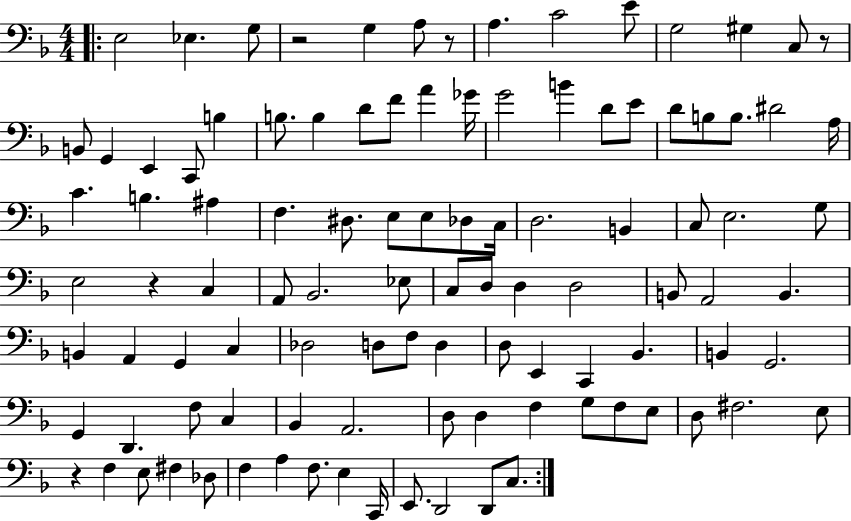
X:1
T:
M:4/4
L:1/8
K:F clef=bass
|: E,4 _E,3 G, | z4 G,2 A, z | A,3 C4 E | G,4 ^G,2 C, z |
=B,, G,,2 E,,2 C,, =B,2 | =B,3/2 =B,2 D F A2 _G/2 | G4 =B2 D E | D =B, =B,3/2 ^D4 A,/2 |
C3 =B,3 ^A,2 | F,3 ^D,3/2 E, E, _D, C,/2 | D,6 =B,,2 | C, E,6 G, |
E,4 z2 C,2 | A,, B,,6 _E, | C, D, D,2 D,4 | =B,, A,,4 =B,,3 |
=B,,2 A,,2 G,,2 C,2 | _D,4 =D, F, =D,2 | D, E,,2 C,,2 B,,3 | =B,,2 G,,6 |
G,,2 D,,3 F, C,2 | B,,2 A,,6 | D, D,2 F,2 G, F, E, | D, ^F,6 E, |
z2 F,2 E, ^F,2 _D, | F,2 A,2 F,3/2 E,2 C,,/2 | E,,3/2 D,,4 D,, C,3/2 :|